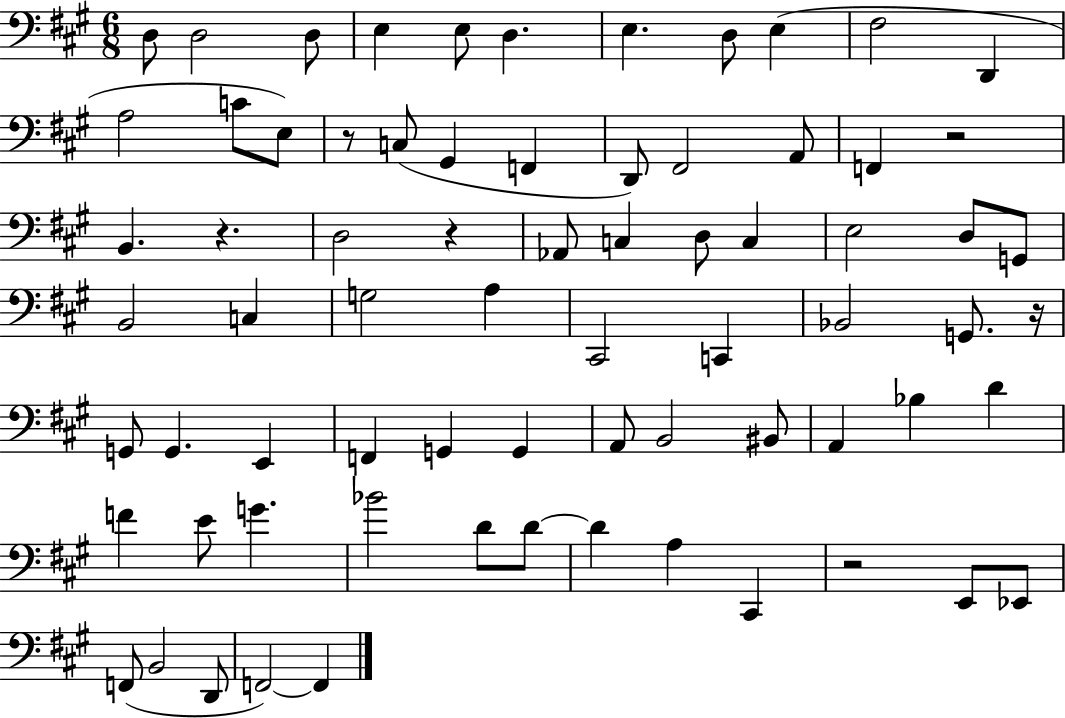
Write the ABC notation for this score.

X:1
T:
M:6/8
L:1/8
K:A clef=bass
D, D,4 D, | E,2 E, D,3 | E,3 D, (E,2 | F,4 D,,2 |
A,4 =C E,) | z (=C, G,,2 =F,,2 | D,,) F,,4 A,, | =F,,2 z4 |
B,,3 z3 | D,4 z2 | _A,, =C,2 D, =C,2 | E,4 D, =G,, |
B,,4 =C,2 | =G,4 A,2 | C,,4 =C,,2 | _B,,4 =G,,3/2 z/2 |
=G,, =G,,3 E,,2 | =F,,2 =G,,2 =G,,2 | A,, B,,4 ^B,, | A,,2 _B,2 D2 |
=F2 E =G3 | _B4 D D- | D2 A,2 C,,2 | z4 E,, _E,, |
(=F,, B,,4 D,, | =F,,4-) =F,,2 |]